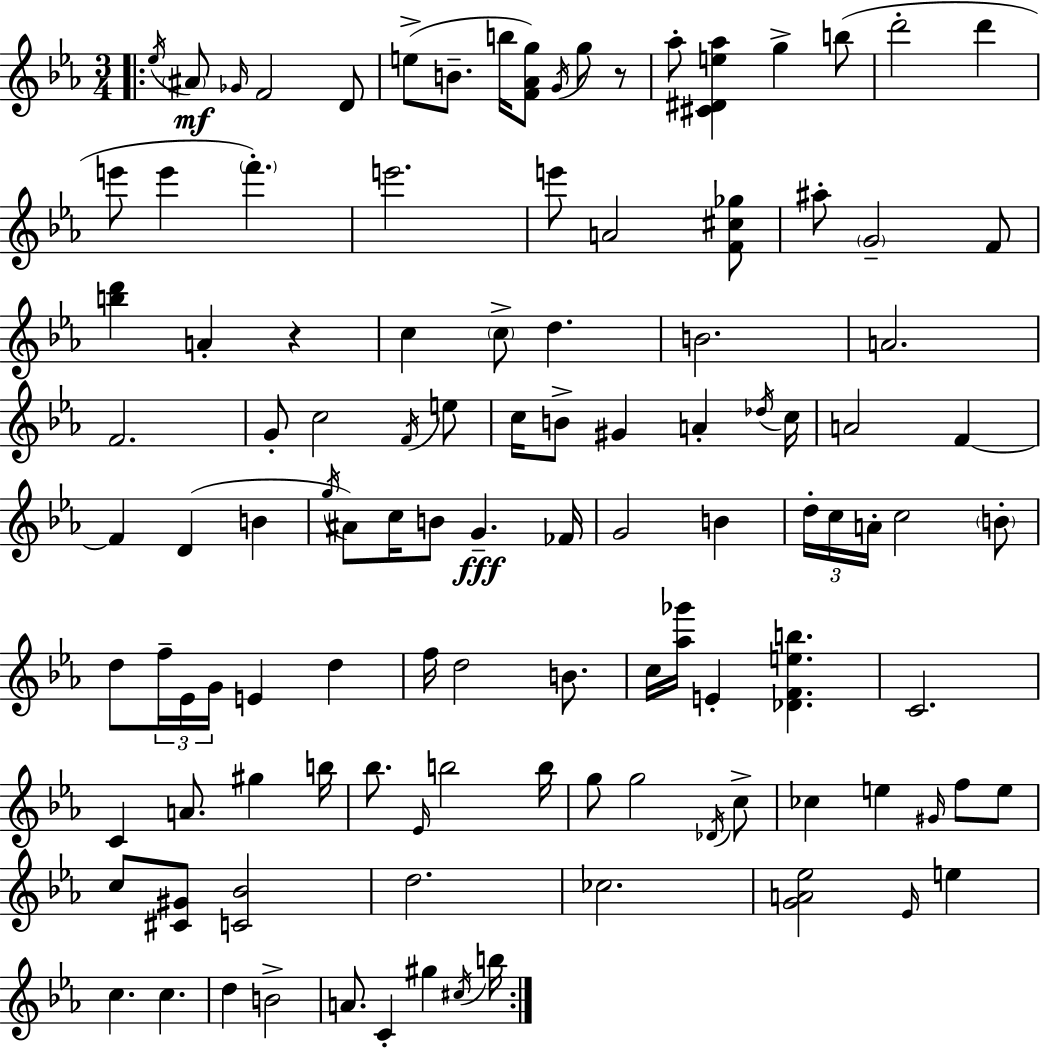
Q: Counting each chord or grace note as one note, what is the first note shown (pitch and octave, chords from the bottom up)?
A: Eb5